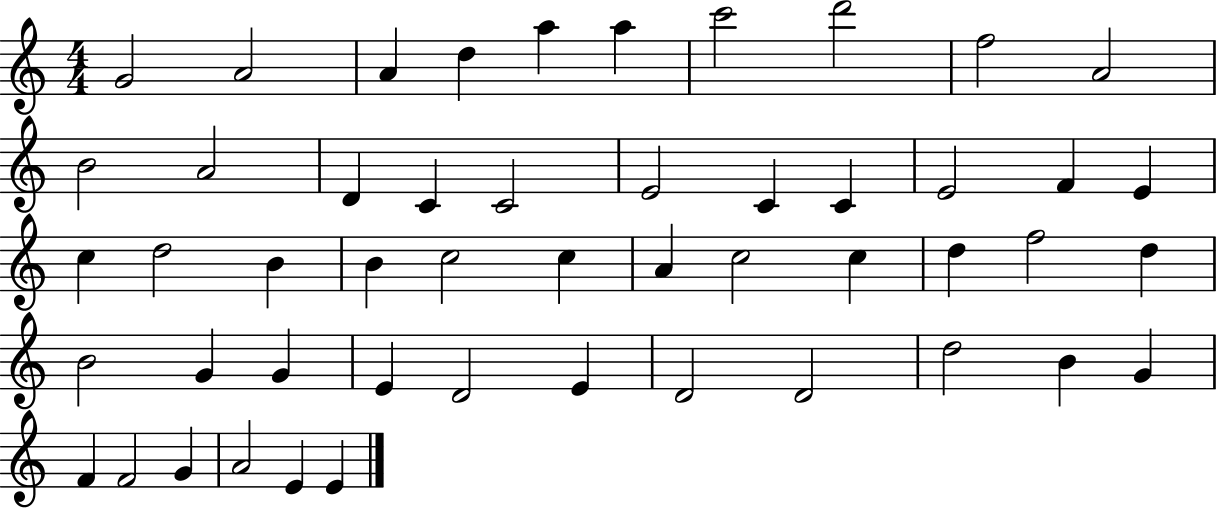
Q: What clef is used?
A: treble